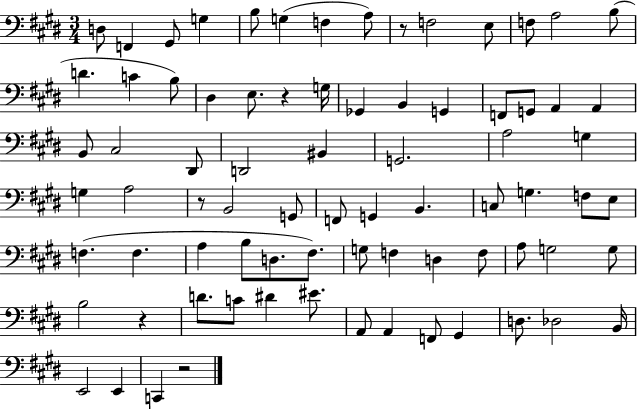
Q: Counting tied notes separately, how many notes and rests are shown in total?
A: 78